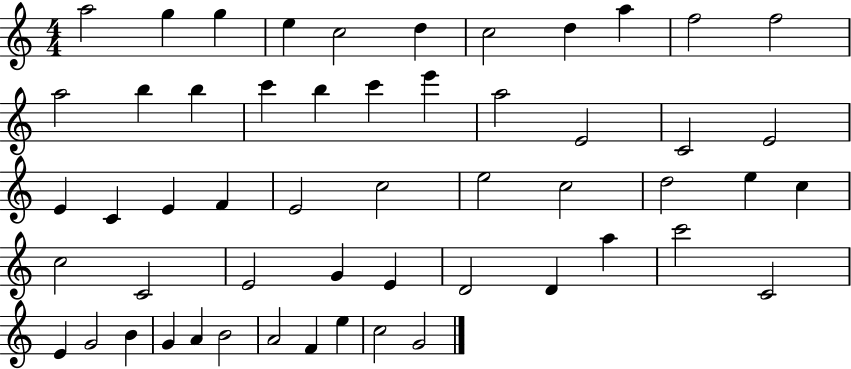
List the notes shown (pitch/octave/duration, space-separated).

A5/h G5/q G5/q E5/q C5/h D5/q C5/h D5/q A5/q F5/h F5/h A5/h B5/q B5/q C6/q B5/q C6/q E6/q A5/h E4/h C4/h E4/h E4/q C4/q E4/q F4/q E4/h C5/h E5/h C5/h D5/h E5/q C5/q C5/h C4/h E4/h G4/q E4/q D4/h D4/q A5/q C6/h C4/h E4/q G4/h B4/q G4/q A4/q B4/h A4/h F4/q E5/q C5/h G4/h